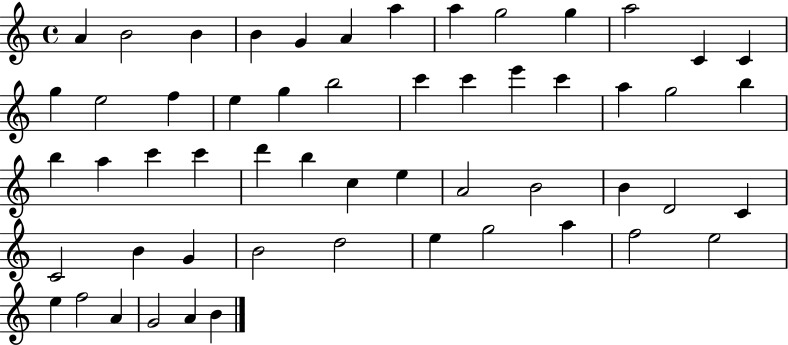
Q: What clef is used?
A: treble